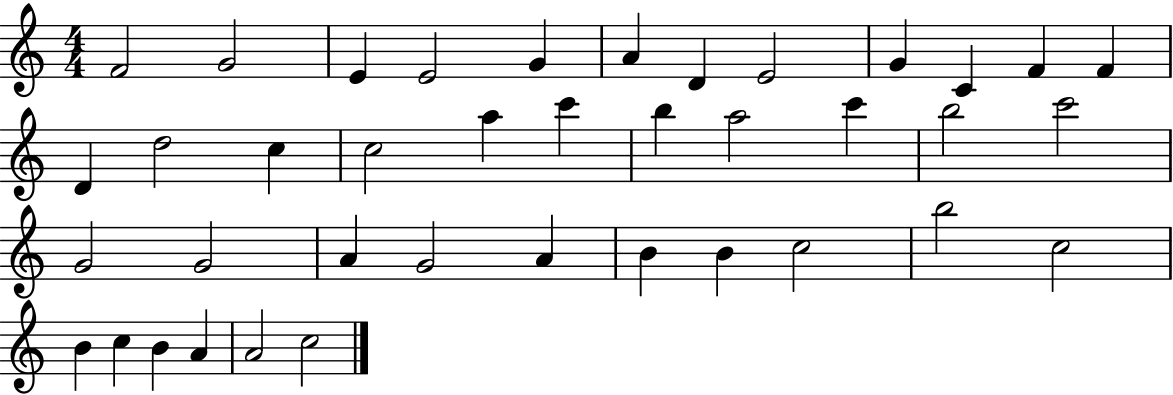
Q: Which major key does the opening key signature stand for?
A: C major